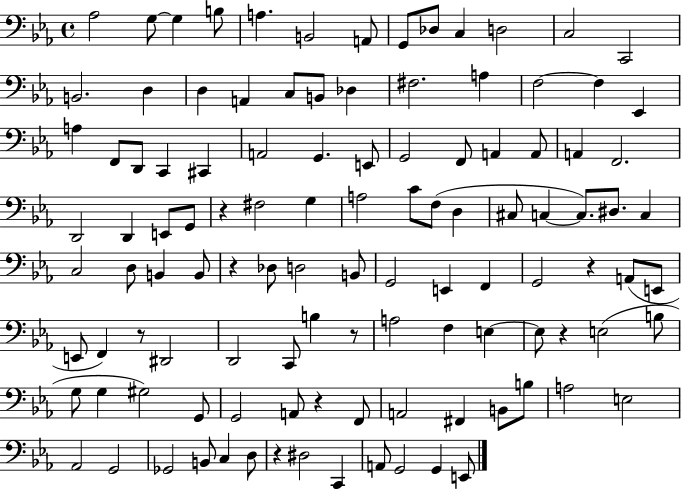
{
  \clef bass
  \time 4/4
  \defaultTimeSignature
  \key ees \major
  aes2 g8~ g4 b8 | a4. b,2 a,8 | g,8 des8 c4 d2 | c2 c,2 | \break b,2. d4 | d4 a,4 c8 b,8 des4 | fis2. a4 | f2~ f4 ees,4 | \break a4 f,8 d,8 c,4 cis,4 | a,2 g,4. e,8 | g,2 f,8 a,4 a,8 | a,4 f,2. | \break d,2 d,4 e,8 g,8 | r4 fis2 g4 | a2 c'8 f8( d4 | cis8 c4~ c8.) dis8. c4 | \break c2 d8 b,4 b,8 | r4 des8 d2 b,8 | g,2 e,4 f,4 | g,2 r4 a,8( e,8 | \break e,8 f,4) r8 dis,2 | d,2 c,8 b4 r8 | a2 f4 e4~ | e8 r4 e2( b8 | \break g8 g4 gis2) g,8 | g,2 a,8 r4 f,8 | a,2 fis,4 b,8 b8 | a2 e2 | \break aes,2 g,2 | ges,2 b,8 c4 d8 | r4 dis2 c,4 | a,8 g,2 g,4 e,8 | \break \bar "|."
}